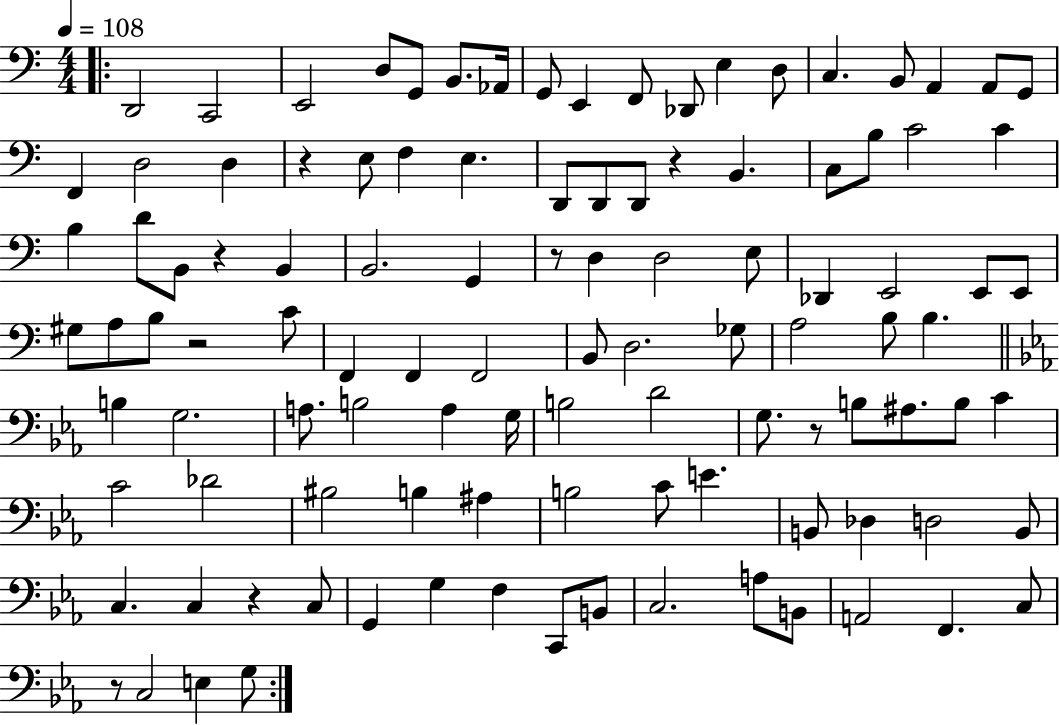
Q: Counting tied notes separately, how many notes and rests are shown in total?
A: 108